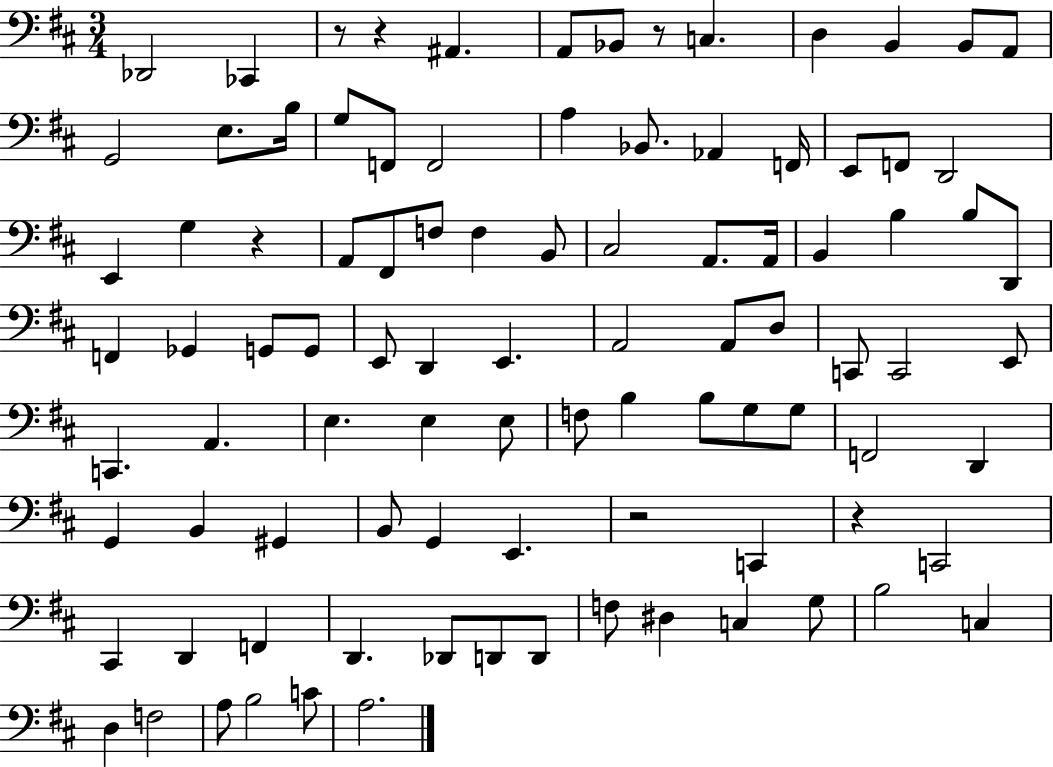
{
  \clef bass
  \numericTimeSignature
  \time 3/4
  \key d \major
  des,2 ces,4 | r8 r4 ais,4. | a,8 bes,8 r8 c4. | d4 b,4 b,8 a,8 | \break g,2 e8. b16 | g8 f,8 f,2 | a4 bes,8. aes,4 f,16 | e,8 f,8 d,2 | \break e,4 g4 r4 | a,8 fis,8 f8 f4 b,8 | cis2 a,8. a,16 | b,4 b4 b8 d,8 | \break f,4 ges,4 g,8 g,8 | e,8 d,4 e,4. | a,2 a,8 d8 | c,8 c,2 e,8 | \break c,4. a,4. | e4. e4 e8 | f8 b4 b8 g8 g8 | f,2 d,4 | \break g,4 b,4 gis,4 | b,8 g,4 e,4. | r2 c,4 | r4 c,2 | \break cis,4 d,4 f,4 | d,4. des,8 d,8 d,8 | f8 dis4 c4 g8 | b2 c4 | \break d4 f2 | a8 b2 c'8 | a2. | \bar "|."
}